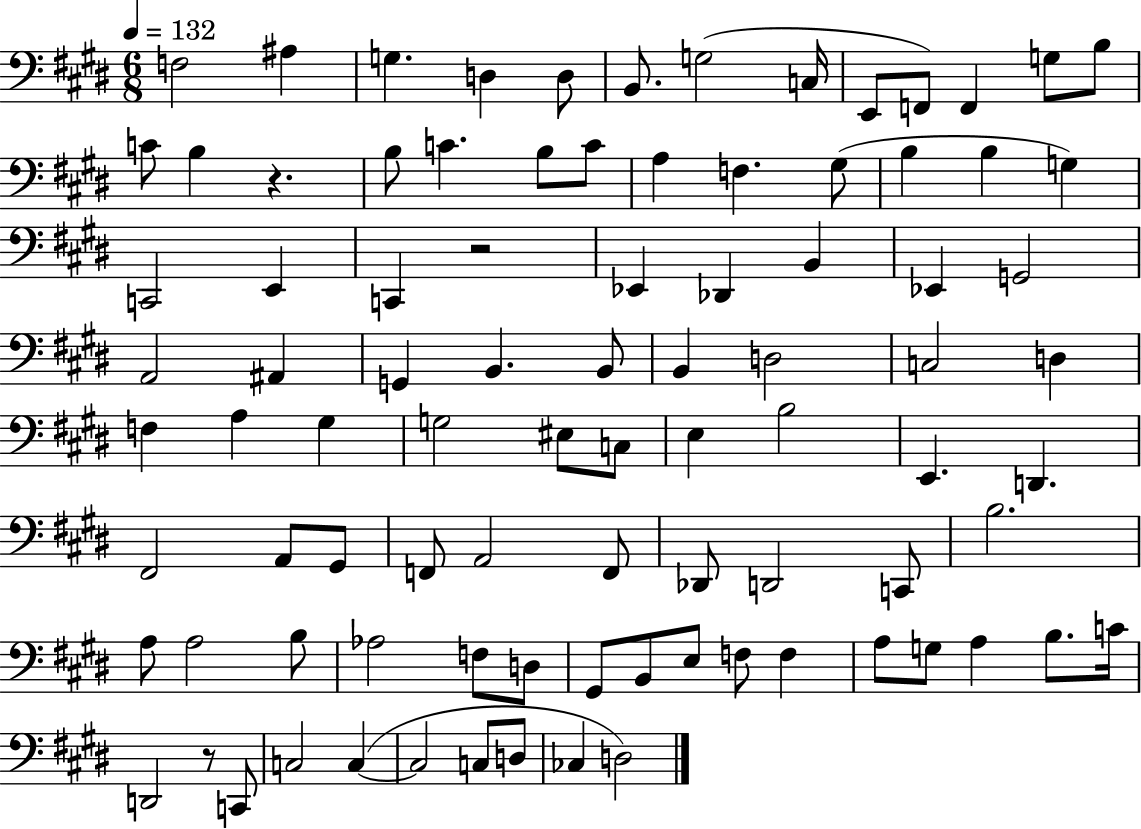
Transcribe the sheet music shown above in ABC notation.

X:1
T:
M:6/8
L:1/8
Q:1/4=132
K:E clef=bass
=F,4 ^A,2 | =G,3 =D,2 =D, | B,,3/2 (=G,4 =C,/2 | E,, =F,,) =F,,2 =G, B, |
=C B,2 z3 | B, =C3 B, =C | A,2 =F,3 (G, | B,2 B,2 =G,2) |
=C,,4 E,,2 | =C,,2 z4 | _E,,2 _D,,2 B,,2 | _E,,2 =G,,4 |
A,,4 ^A,,2 | =G,,2 B,,3 B,, | B,,2 =D,4 | =C,4 =D,2 |
=F,2 A,2 G,2 | =G,4 ^E, =C, | E,2 B,4 | E,,3 =D,,3 |
F,,4 A,, G,, | =F,, A,,4 =F,, | _D,, =D,,4 =C,, | B,6 |
A, A,4 B, | _A,4 =F, =D, | G,, B,, E, =F, =F,2 | A, =G, A,2 B,3/2 =C/2 |
=D,,4 z =C,, | =C,4 (=C,2- | =C,4 =C, =D, | _C,2 =D,4) |]